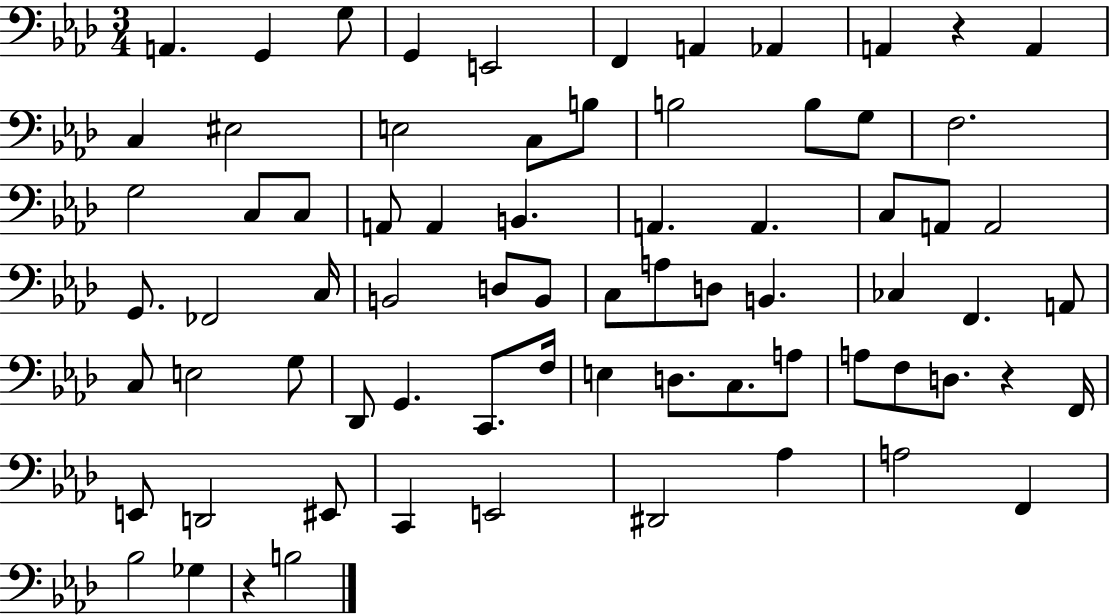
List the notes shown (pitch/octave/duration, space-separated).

A2/q. G2/q G3/e G2/q E2/h F2/q A2/q Ab2/q A2/q R/q A2/q C3/q E#3/h E3/h C3/e B3/e B3/h B3/e G3/e F3/h. G3/h C3/e C3/e A2/e A2/q B2/q. A2/q. A2/q. C3/e A2/e A2/h G2/e. Fb2/h C3/s B2/h D3/e B2/e C3/e A3/e D3/e B2/q. Cb3/q F2/q. A2/e C3/e E3/h G3/e Db2/e G2/q. C2/e. F3/s E3/q D3/e. C3/e. A3/e A3/e F3/e D3/e. R/q F2/s E2/e D2/h E#2/e C2/q E2/h D#2/h Ab3/q A3/h F2/q Bb3/h Gb3/q R/q B3/h